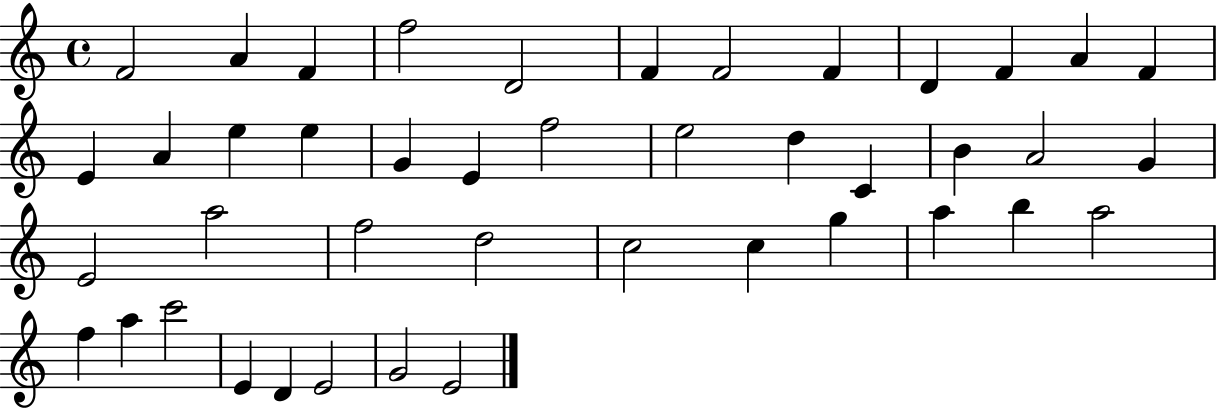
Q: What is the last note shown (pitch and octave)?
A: E4